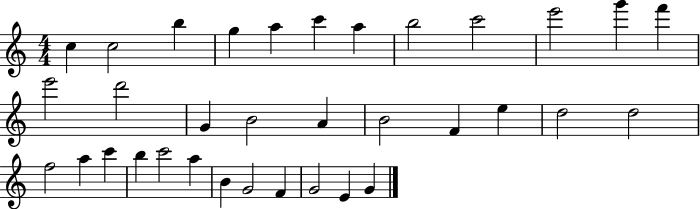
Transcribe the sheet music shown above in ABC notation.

X:1
T:
M:4/4
L:1/8
K:C
c2 c4 b2 | g2 a2 c'2 a2 | b4 c'4 | e'4 g'2 f'2 |
e'4 d'4 | G2 B4 A2 | B4 F2 e2 | d4 d4 |
f4 a2 c'2 | b2 c'4 a2 | B2 G4 F2 | G4 E2 G2 |]